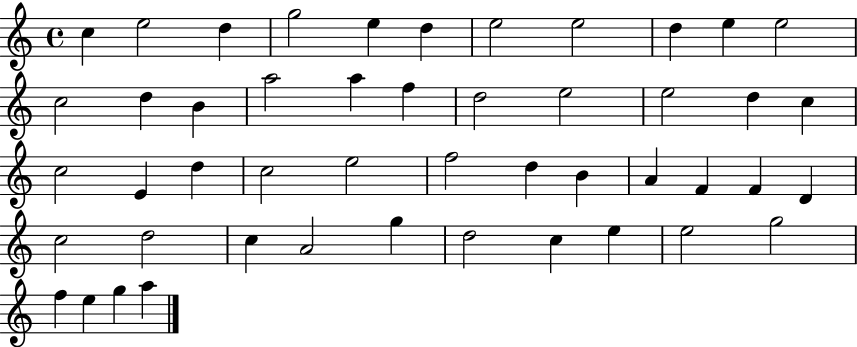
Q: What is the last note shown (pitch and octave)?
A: A5